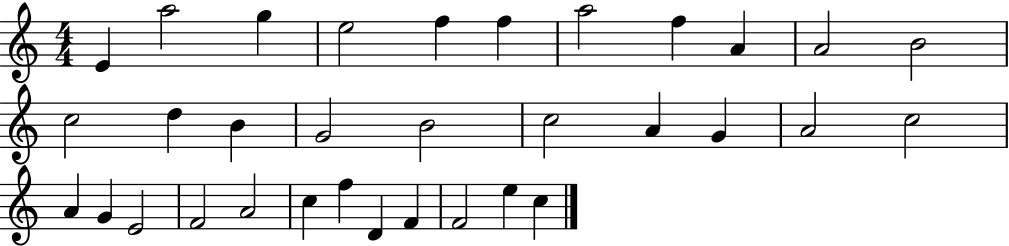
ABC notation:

X:1
T:
M:4/4
L:1/8
K:C
E2 a4 g2 | e4 f2 f2 | a4 f2 A2 | A4 B4 |
c4 d2 B2 | G4 B4 | c4 A2 G2 | A4 c4 |
A2 G2 E4 | F4 A4 | c2 f2 D2 F2 | F4 e2 c2 |]